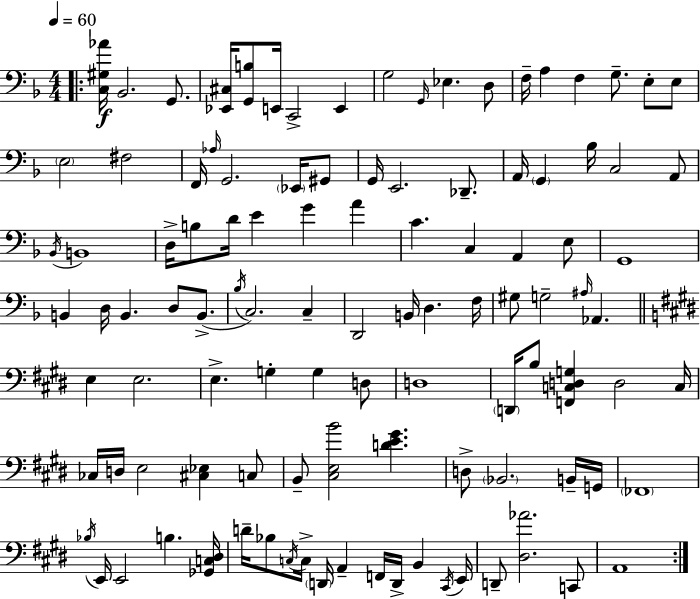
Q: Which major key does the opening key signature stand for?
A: F major